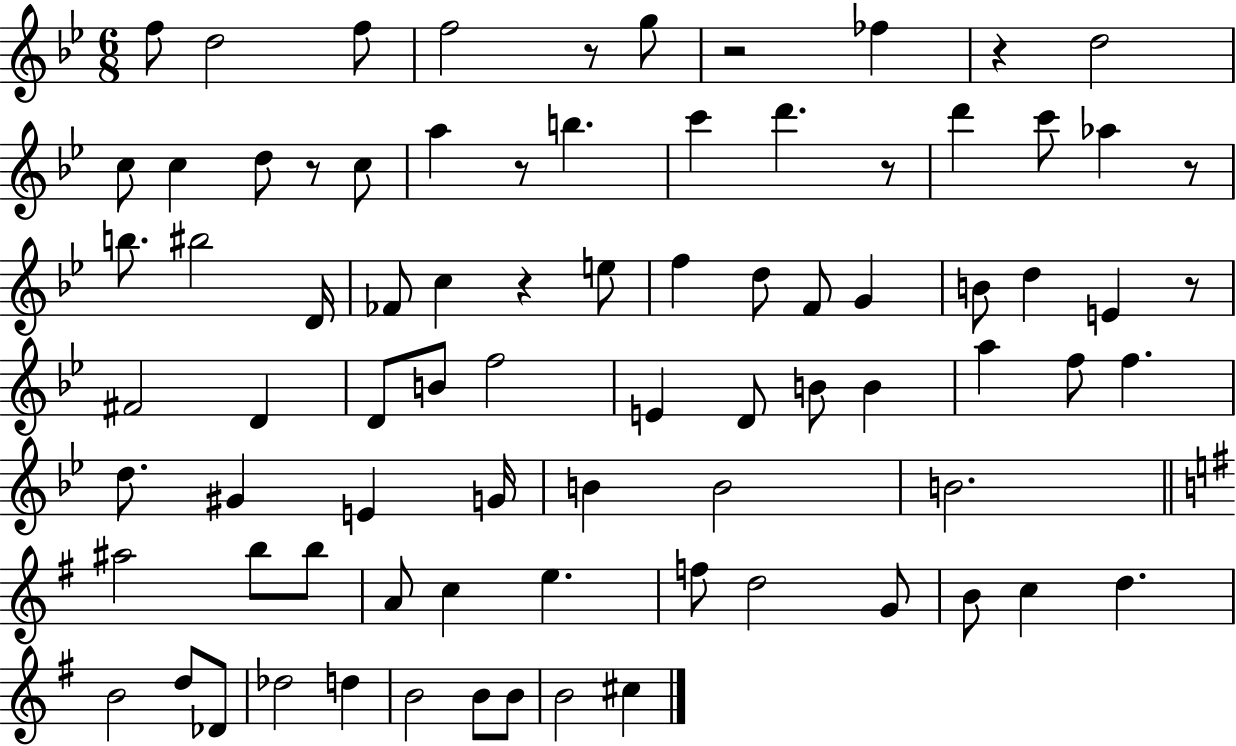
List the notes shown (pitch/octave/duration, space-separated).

F5/e D5/h F5/e F5/h R/e G5/e R/h Fb5/q R/q D5/h C5/e C5/q D5/e R/e C5/e A5/q R/e B5/q. C6/q D6/q. R/e D6/q C6/e Ab5/q R/e B5/e. B#5/h D4/s Fb4/e C5/q R/q E5/e F5/q D5/e F4/e G4/q B4/e D5/q E4/q R/e F#4/h D4/q D4/e B4/e F5/h E4/q D4/e B4/e B4/q A5/q F5/e F5/q. D5/e. G#4/q E4/q G4/s B4/q B4/h B4/h. A#5/h B5/e B5/e A4/e C5/q E5/q. F5/e D5/h G4/e B4/e C5/q D5/q. B4/h D5/e Db4/e Db5/h D5/q B4/h B4/e B4/e B4/h C#5/q